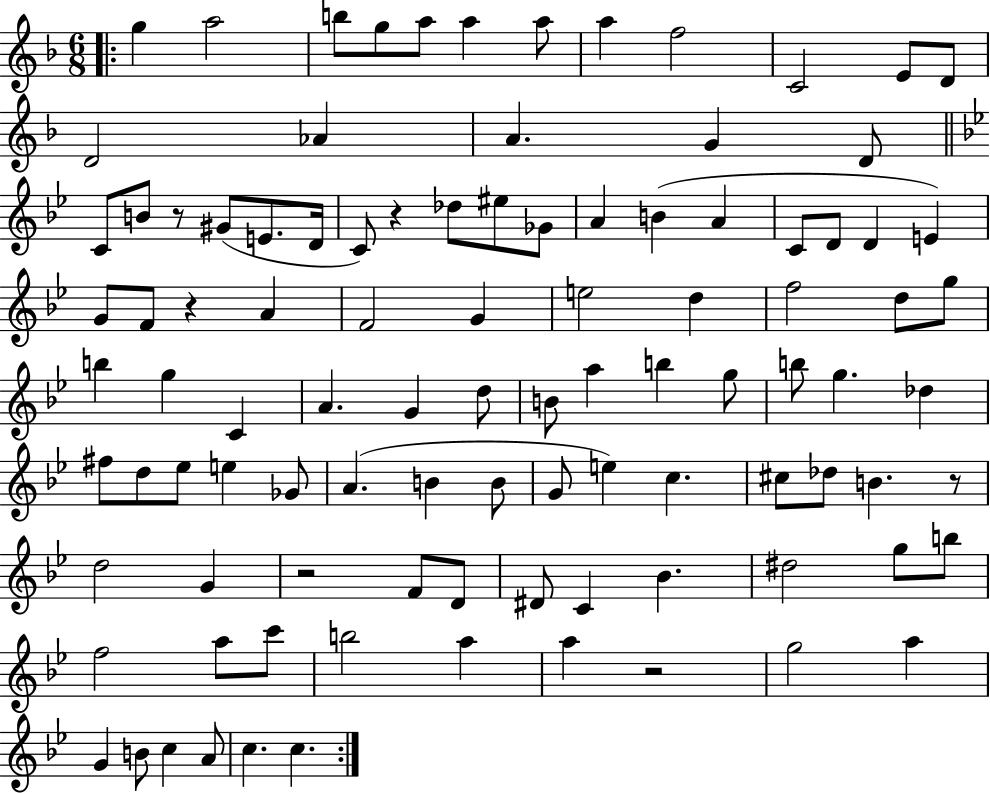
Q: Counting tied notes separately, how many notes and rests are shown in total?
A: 100